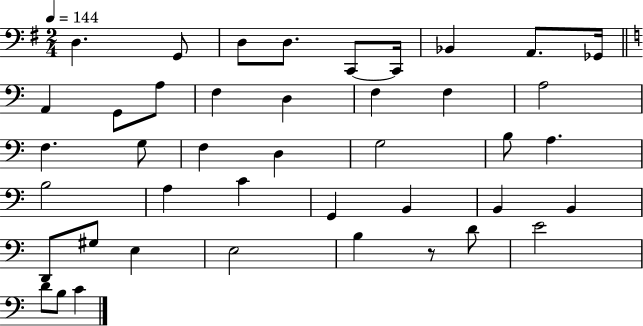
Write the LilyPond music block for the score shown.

{
  \clef bass
  \numericTimeSignature
  \time 2/4
  \key g \major
  \tempo 4 = 144
  d4. g,8 | d8 d8. c,8~ c,16 | bes,4 a,8. ges,16 | \bar "||" \break \key a \minor a,4 g,8 a8 | f4 d4 | f4 f4 | a2 | \break f4. g8 | f4 d4 | g2 | b8 a4. | \break b2 | a4 c'4 | g,4 b,4 | b,4 b,4 | \break d,8 gis8 e4 | e2 | b4 r8 d'8 | e'2 | \break d'8 b8 c'4 | \bar "|."
}